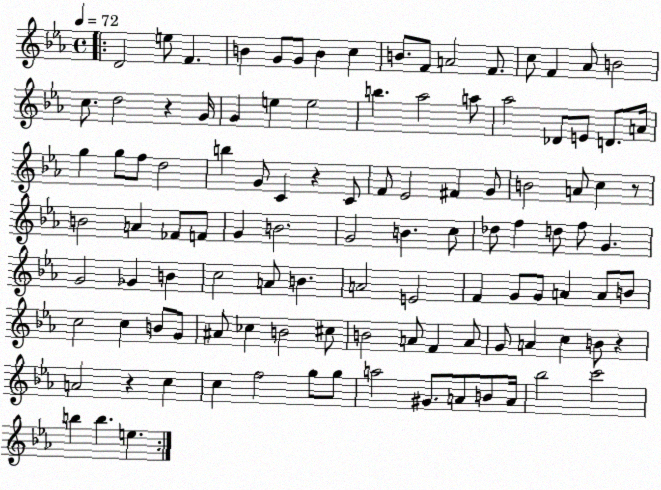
X:1
T:
M:C
L:1/8
Q:1/4=72
K:Eb
|: D4 =e F3 | =B2 G G =B2 c2 | =B3/2 F =A4 F3/2 | c F2 A =B4 |
c3/2 d4 z2 G/2 | G2 =e2 =e4 | =b3 a4 =a | a4 _D =E =D3/2 =A/2 |
g2 g f d4 | =b2 G C2 z2 C | F E4 ^F2 G | =B4 =A c2 z |
=B4 =A2 _F =F | G2 =B6 | G4 =B3 c | _d f2 =d f G3 |
G4 _G2 =B2 | c4 =A =B3 | =A4 =E4 | F2 G G =A2 =A =B |
c4 c2 =B G | ^A _c2 =B4 ^c | =B4 =A F2 =A | G =A2 c2 =B z2 |
=A4 z2 c2 | c2 f4 g g | =a4 ^G3/2 =A =B =A/2 | b4 c'4 |
=b2 =b3 =e3 :|